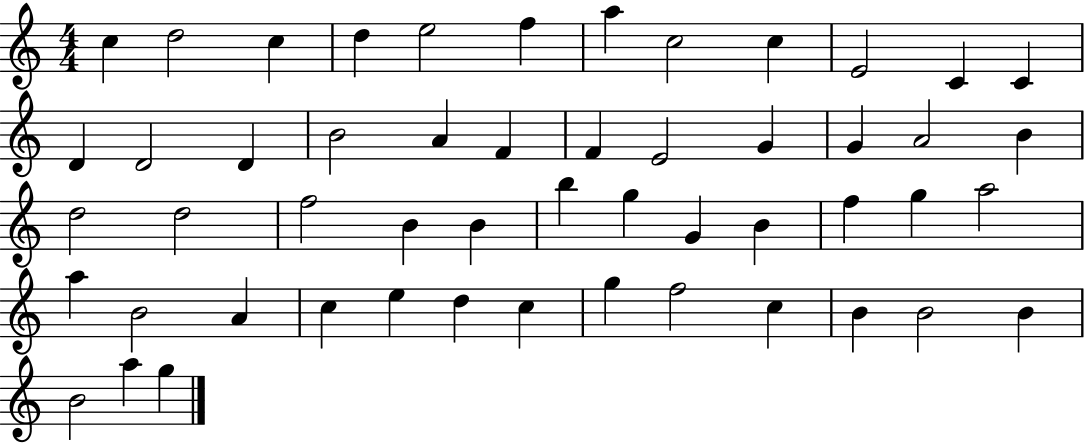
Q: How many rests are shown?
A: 0